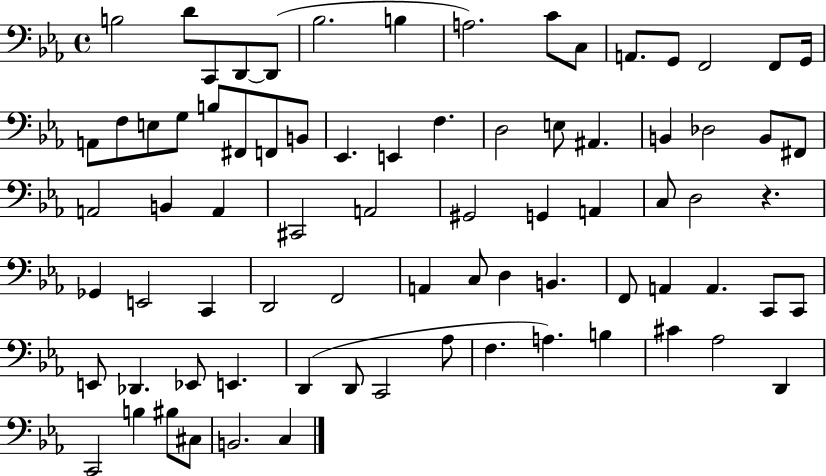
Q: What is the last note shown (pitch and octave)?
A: C3